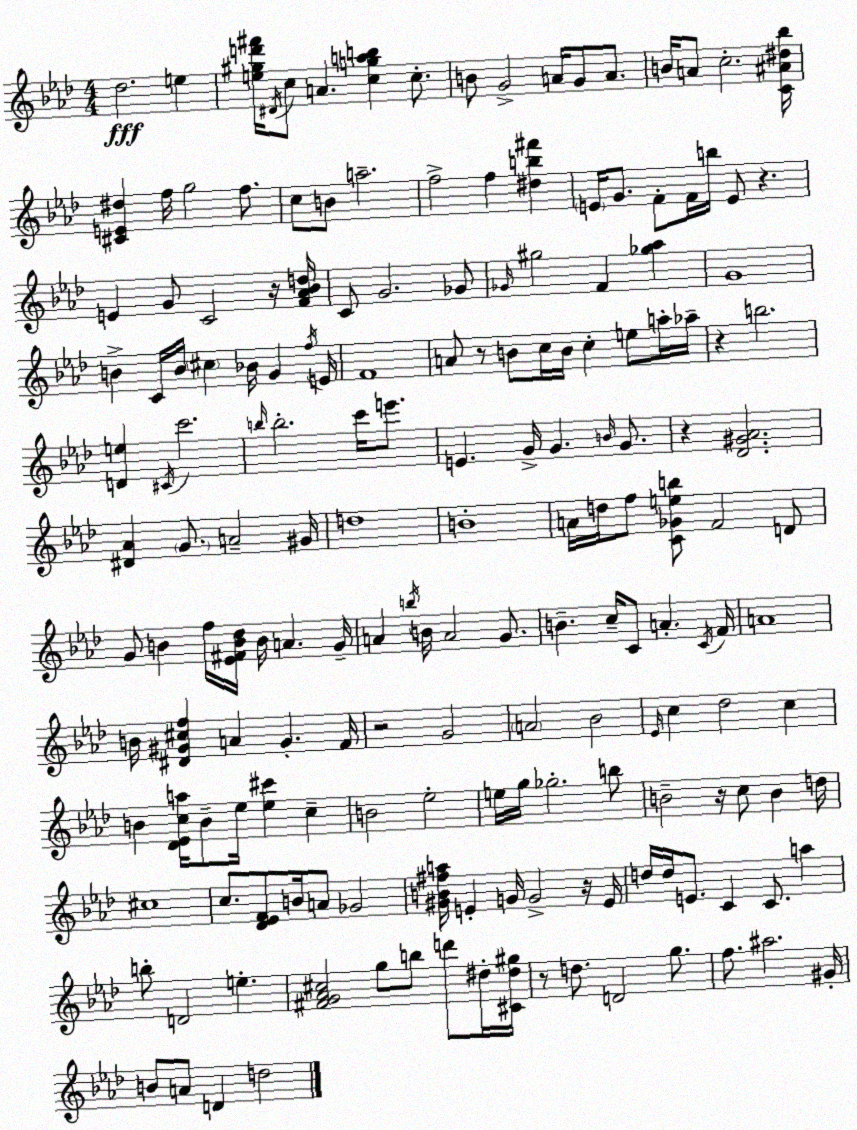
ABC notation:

X:1
T:
M:4/4
L:1/8
K:Fm
!fff!d6 =e2 | [=e^g=d'^f']/2 {/^D/2} c =A3 [c=g=a=b]2 .c3/2 | =B !accent!G4 =A/2 G =A3/2 | =B/2 =A .c6 [C^A^d_b]/2 |
[^C=E^d]2 f/2 g4 f3/2 | c =B !tenuto!=a6 | !accent!f4 f2 [^d=b^f']2 | =E/2 G3/2 .F F/2 =b/2 =E z3 |
=E2 G C4 z/2 [FAB=d]/2 | C G6 _G | {_G/2} ^g4 F2 [_ga]2 | G8 |
!accent!=B2 C/2 =B/2 ^c2 _B/2 G2 {/f/2} =E/2 | F8 | =A z =B c/2 =B/2 .c2 =e .=a/2 !tenuto!_a/2 | z2 =b6 |
[=D=e]2 {/^C/2} =c'6 | {=b/2} .=b6 c'/2 =e'3/2 | =E3 !accent!G/2 G3 {=B/2} G3/2 | z2 [D^GA]6 |
[^DA]2 G3/2 !tenuto!=A4 ^G/2 | =d8 | .=B8 | =A/2 =d/2 f [C_G=e=b] F4 =D |
G =B2 f/2 [E^F=Bd]/2 =B/2 =A3 !tenuto!G/2 | =A2 {/=b/2} =B/2 =A4 G3/2 | !tenuto!=B3 !tenuto!c/2 C .=A3 {/C/2} F/2 | =A8 |
=B/2 [^D^G^cf]2 =A2 .^G3 F/2 | z4 G4 | =A4 B4 | {E/2} c2 d4 c2 |
=B2 [DEc=a]/2 !tenuto!=B e/2 [e^c']2 !tenuto!=c2 | =B4 .e4 | =e/2 g/2 ._g6 =b | !tenuto!=B4 z/2 c =B2 =d/2 |
^c8 | c3/2 [DEF] =B/2 =A _G4 | [^G=B^f=a]/2 .=E2 =G/2 !accent!=G4 z/2 =E/2 | =d/2 =d/2 =E3/2 C2 C3/2 =a2 |
.=b =D4 .=e3 | [^FGA^c]4 g =b =d' .^d/2 [^C^d^g]/2 | z =d3/2 =D4 g3/2 | f3/2 ^a6 .^G/2 |
=B =A =D2 =d4 |]